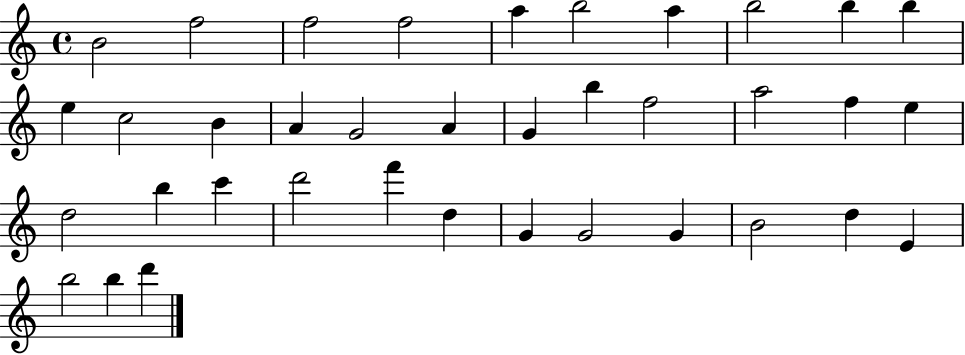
B4/h F5/h F5/h F5/h A5/q B5/h A5/q B5/h B5/q B5/q E5/q C5/h B4/q A4/q G4/h A4/q G4/q B5/q F5/h A5/h F5/q E5/q D5/h B5/q C6/q D6/h F6/q D5/q G4/q G4/h G4/q B4/h D5/q E4/q B5/h B5/q D6/q